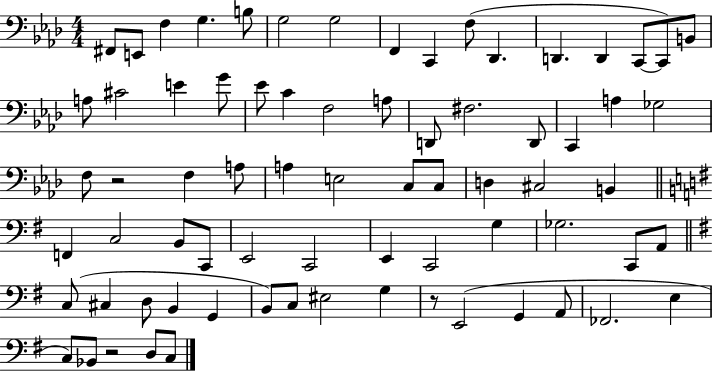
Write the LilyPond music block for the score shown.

{
  \clef bass
  \numericTimeSignature
  \time 4/4
  \key aes \major
  fis,8 e,8 f4 g4. b8 | g2 g2 | f,4 c,4 f8( des,4. | d,4. d,4 c,8~ c,8) b,8 | \break a8 cis'2 e'4 g'8 | ees'8 c'4 f2 a8 | d,8 fis2. d,8 | c,4 a4 ges2 | \break f8 r2 f4 a8 | a4 e2 c8 c8 | d4 cis2 b,4 | \bar "||" \break \key g \major f,4 c2 b,8 c,8 | e,2 c,2 | e,4 c,2 g4 | ges2. c,8 a,8 | \break \bar "||" \break \key e \minor c8( cis4 d8 b,4 g,4 | b,8) c8 eis2 g4 | r8 e,2( g,4 a,8 | fes,2. e4 | \break c8) bes,8 r2 d8 c8 | \bar "|."
}